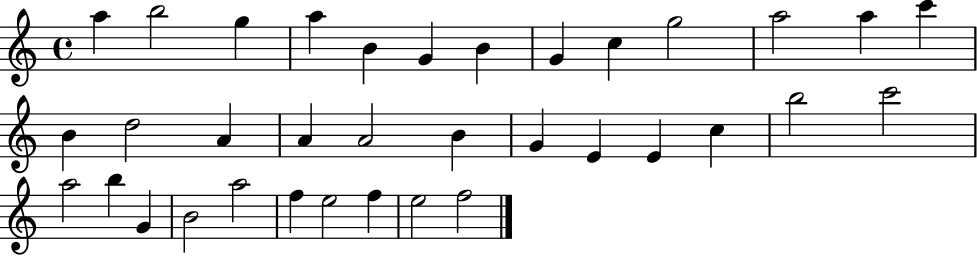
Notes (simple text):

A5/q B5/h G5/q A5/q B4/q G4/q B4/q G4/q C5/q G5/h A5/h A5/q C6/q B4/q D5/h A4/q A4/q A4/h B4/q G4/q E4/q E4/q C5/q B5/h C6/h A5/h B5/q G4/q B4/h A5/h F5/q E5/h F5/q E5/h F5/h